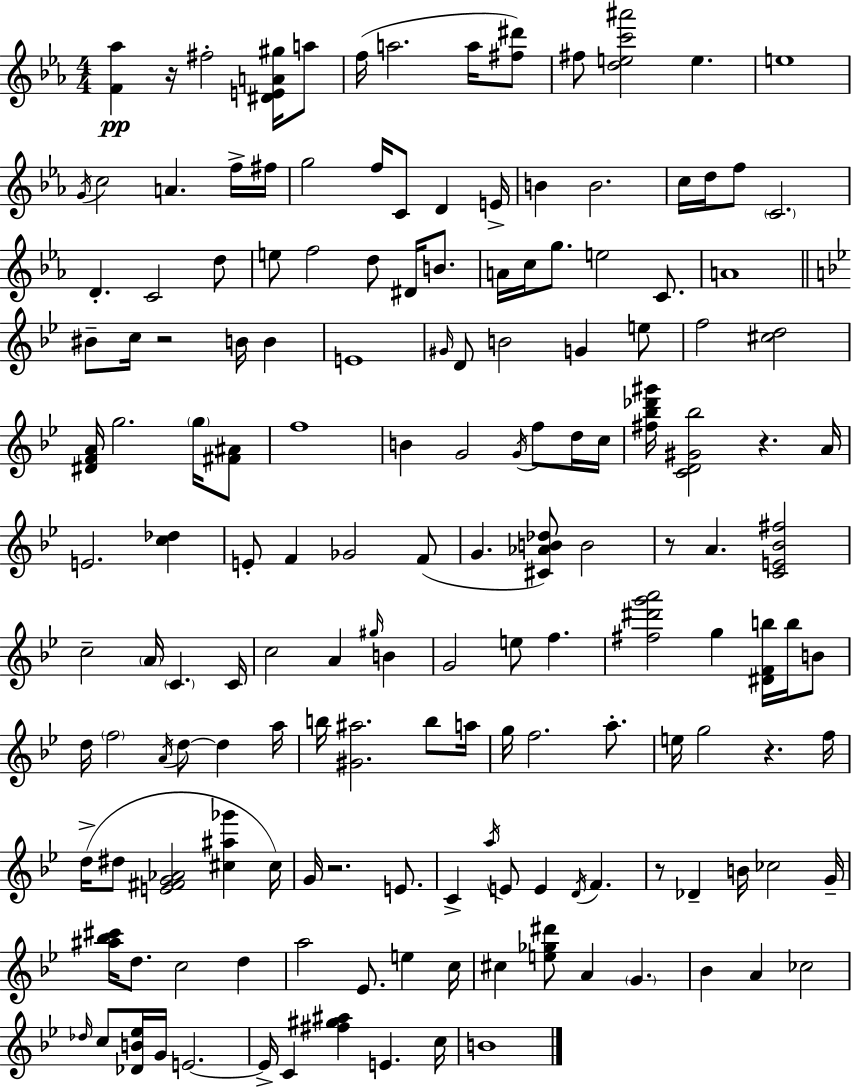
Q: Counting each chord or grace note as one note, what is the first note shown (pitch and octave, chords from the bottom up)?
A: [F4,Ab5]